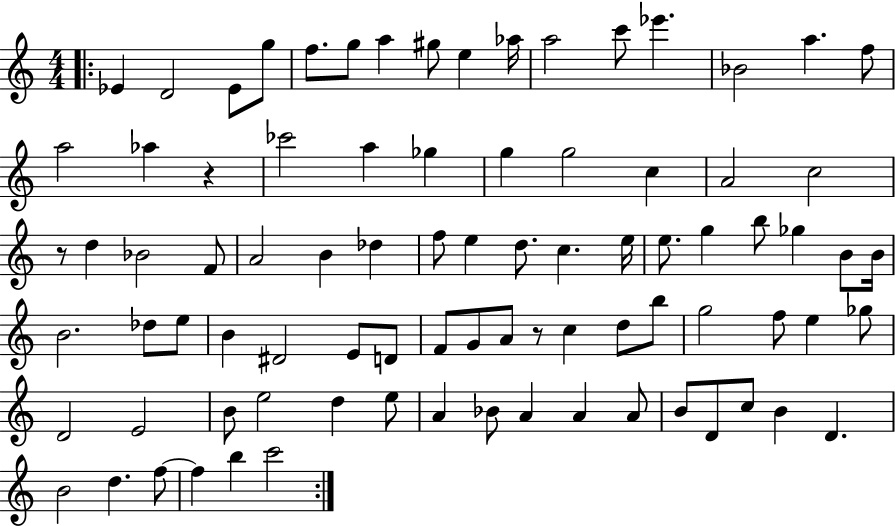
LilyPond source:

{
  \clef treble
  \numericTimeSignature
  \time 4/4
  \key c \major
  \repeat volta 2 { \bar ".|:" ees'4 d'2 ees'8 g''8 | f''8. g''8 a''4 gis''8 e''4 aes''16 | a''2 c'''8 ees'''4. | bes'2 a''4. f''8 | \break a''2 aes''4 r4 | ces'''2 a''4 ges''4 | g''4 g''2 c''4 | a'2 c''2 | \break r8 d''4 bes'2 f'8 | a'2 b'4 des''4 | f''8 e''4 d''8. c''4. e''16 | e''8. g''4 b''8 ges''4 b'8 b'16 | \break b'2. des''8 e''8 | b'4 dis'2 e'8 d'8 | f'8 g'8 a'8 r8 c''4 d''8 b''8 | g''2 f''8 e''4 ges''8 | \break d'2 e'2 | b'8 e''2 d''4 e''8 | a'4 bes'8 a'4 a'4 a'8 | b'8 d'8 c''8 b'4 d'4. | \break b'2 d''4. f''8~ | f''4 b''4 c'''2 | }
}